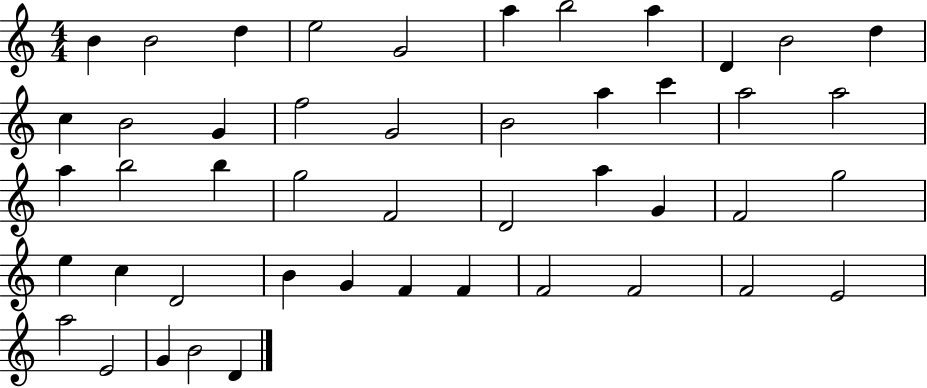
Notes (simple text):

B4/q B4/h D5/q E5/h G4/h A5/q B5/h A5/q D4/q B4/h D5/q C5/q B4/h G4/q F5/h G4/h B4/h A5/q C6/q A5/h A5/h A5/q B5/h B5/q G5/h F4/h D4/h A5/q G4/q F4/h G5/h E5/q C5/q D4/h B4/q G4/q F4/q F4/q F4/h F4/h F4/h E4/h A5/h E4/h G4/q B4/h D4/q